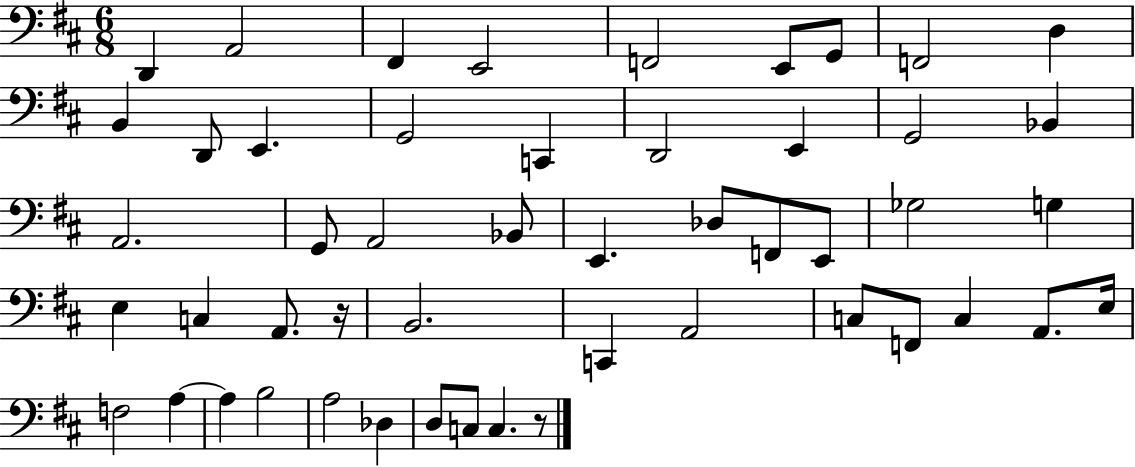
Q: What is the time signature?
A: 6/8